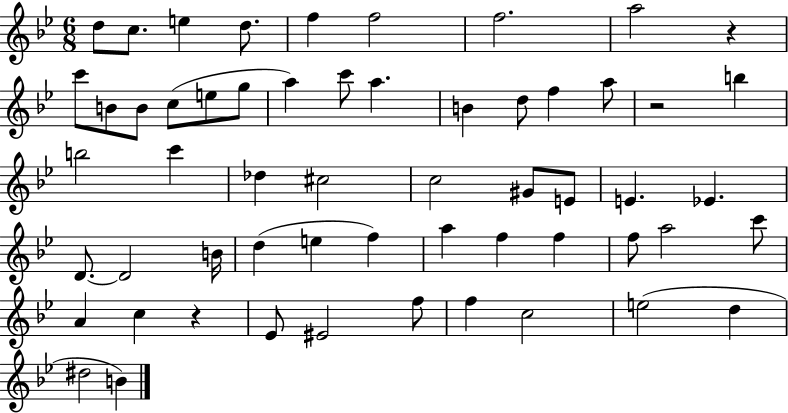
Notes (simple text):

D5/e C5/e. E5/q D5/e. F5/q F5/h F5/h. A5/h R/q C6/e B4/e B4/e C5/e E5/e G5/e A5/q C6/e A5/q. B4/q D5/e F5/q A5/e R/h B5/q B5/h C6/q Db5/q C#5/h C5/h G#4/e E4/e E4/q. Eb4/q. D4/e. D4/h B4/s D5/q E5/q F5/q A5/q F5/q F5/q F5/e A5/h C6/e A4/q C5/q R/q Eb4/e E#4/h F5/e F5/q C5/h E5/h D5/q D#5/h B4/q